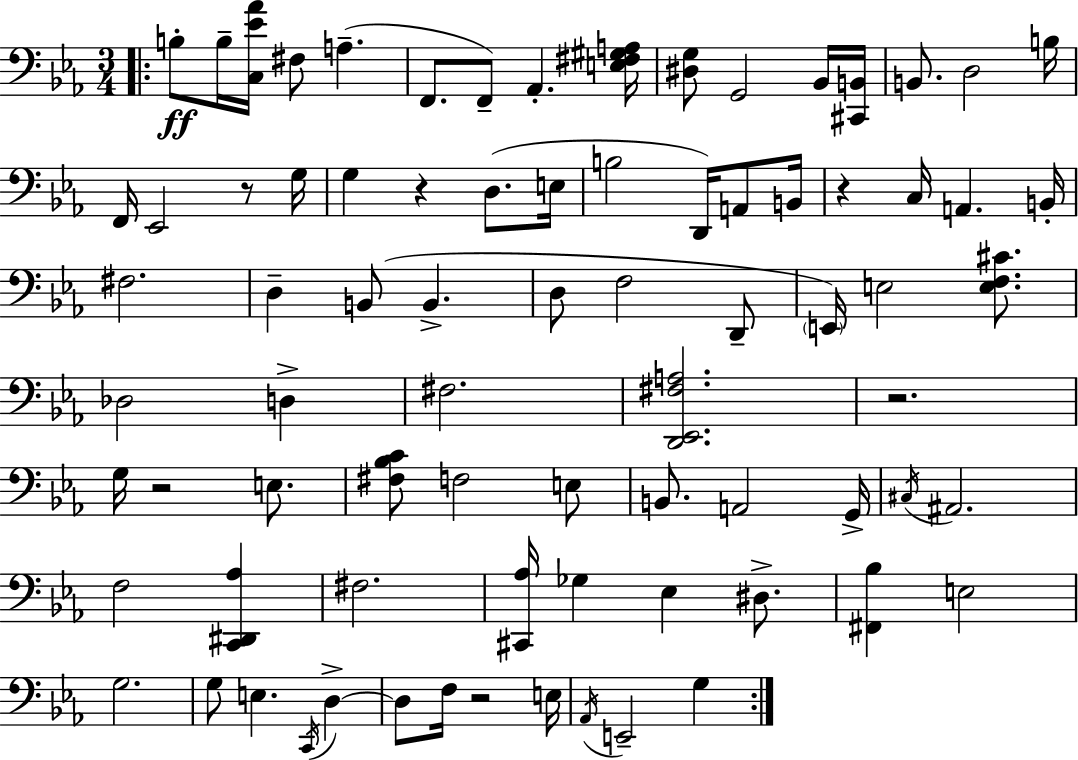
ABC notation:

X:1
T:
M:3/4
L:1/8
K:Cm clef=bass
|: !ff!.=B, !tenuto!=B,/2 [C,EA]/2 ^F, (!tenuto!=A,3 | F,,3/2 !tenuto!F,,) .A,,3 [=E,^F,^G,=A,]/2 | [^D,G,] G,,4 B,,/2 [^C,,=B,,]/2 | =B,,3/2 D,4 =B,/2 |
F,,/2 E,,4 z G,/2 | G,2 z2 (D,3/2 =E,/2 | =B,4 D,,/2) =A,, =B,,/2 | z2 C,/2 =A,,3 .=B,,/2 |
^F,6 | !tenuto!D,2 (=B,, !accent!=B,,3 | D, F,4 !tenuto!D,, | =E,,/2) =E,4 [=E,F,^C]3/2 |
_D,4 !accent!=D,2 | ^F,6 | [D,,E,,^F,=A,]6 | z6 |
G,/2 z4 =E,3/2 | [^F,B,C] =F,4 =E, | =B,,3/2 =A,,4 !accent!G,,/2 | {/^C,/2} ^A,,6 |
F,4 [C,,^D,,A,]2 | ^F,6 | [^C,,A,]/2 _G,2 E,2 !accent!^D,3/2 | [^F,,B,]2 =E,4 |
G,6 | G, =E,3 {/C,,/2} !accent!D,2- | D, F,/2 z4 =E,/2 | {/A,,/2} !tenuto!=E,,4 G,2 :|